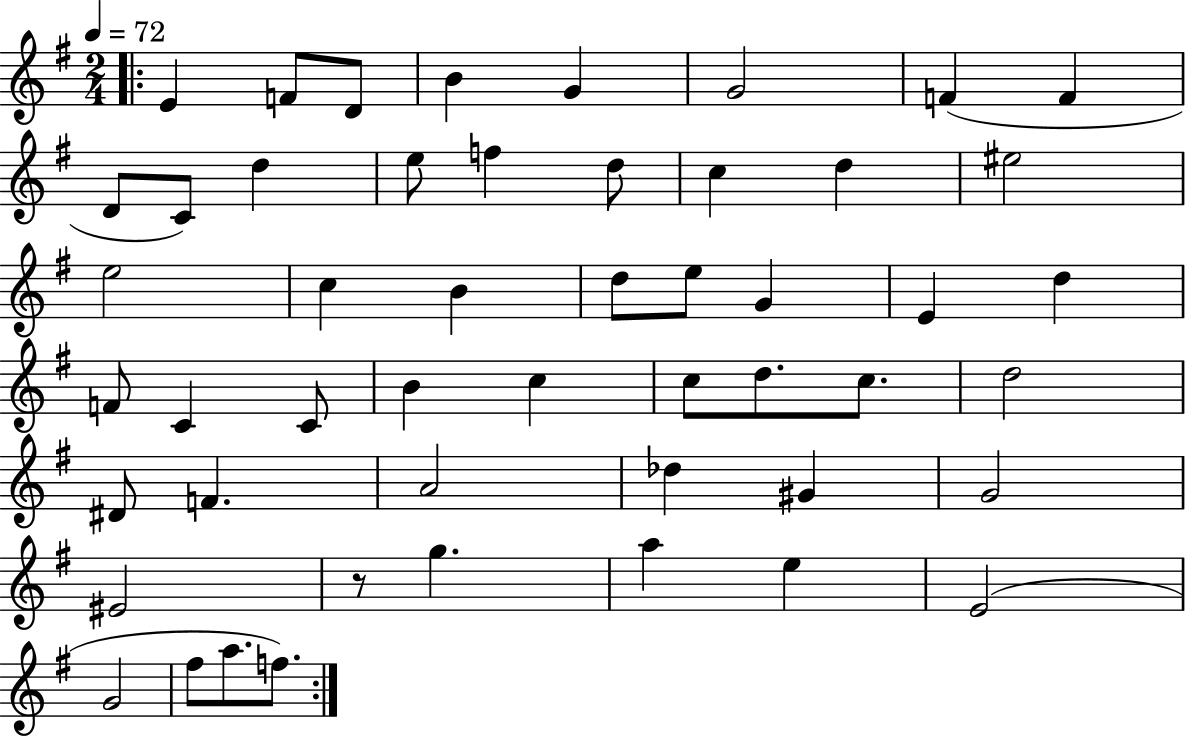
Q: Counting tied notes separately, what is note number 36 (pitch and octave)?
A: F4